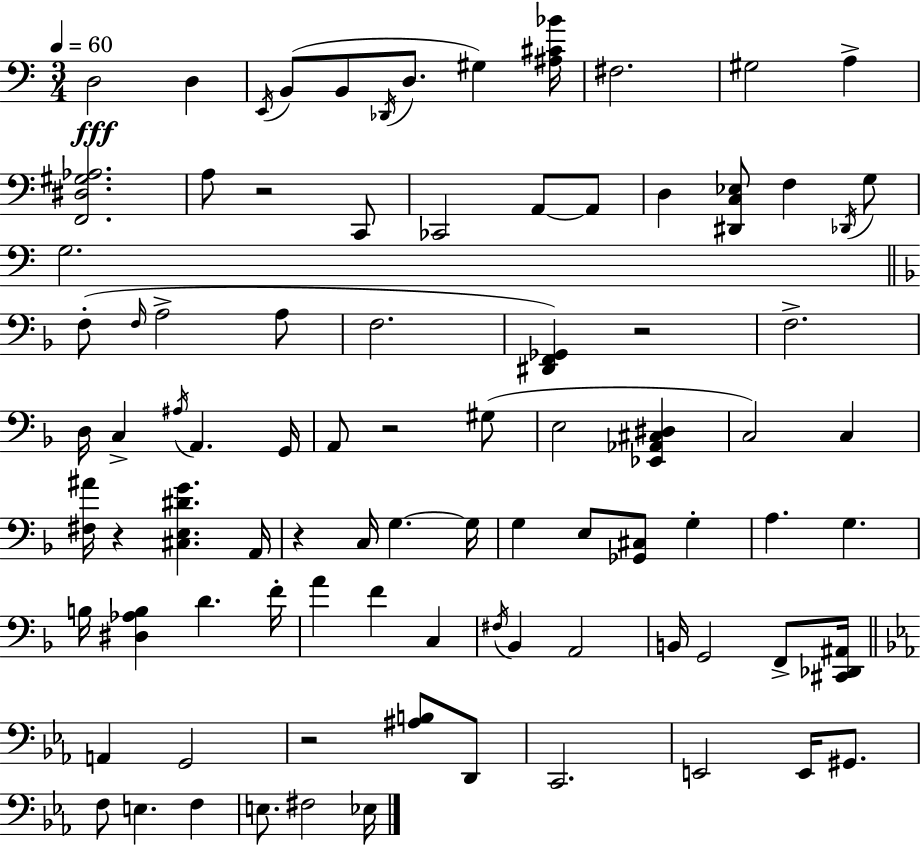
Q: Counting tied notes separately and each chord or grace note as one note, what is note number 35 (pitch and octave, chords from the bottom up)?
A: A2